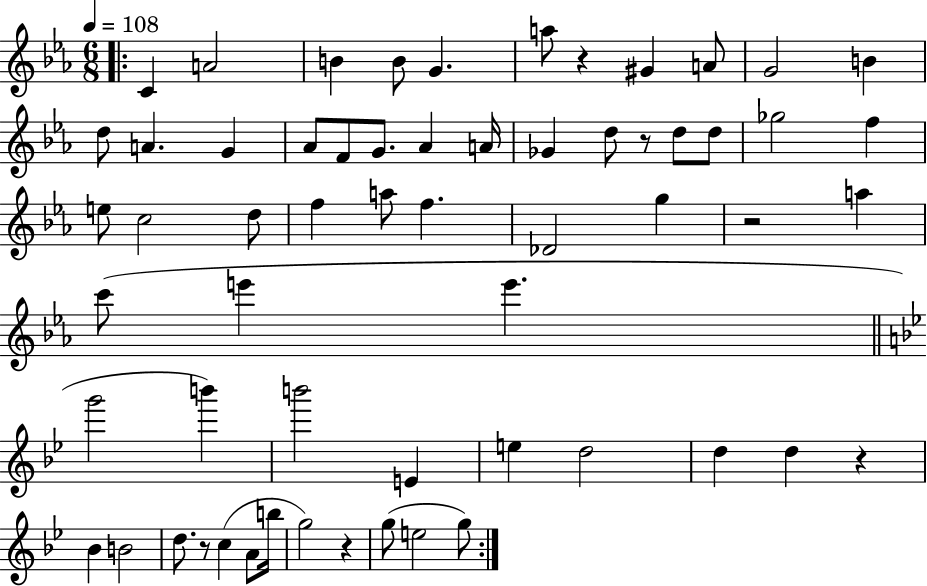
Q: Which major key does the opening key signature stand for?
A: Eb major